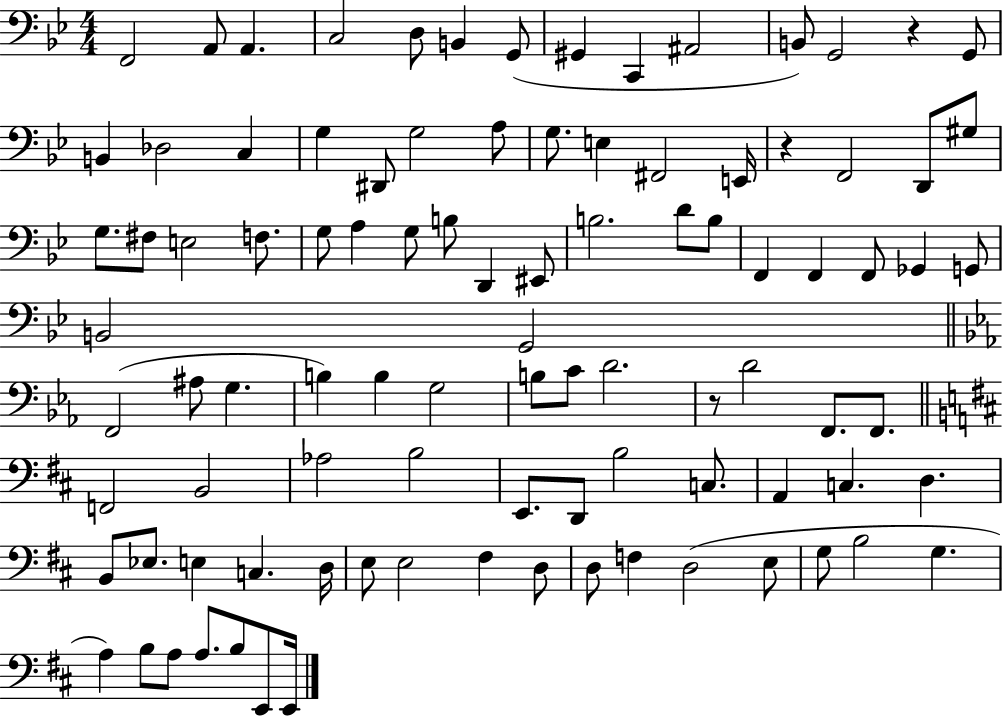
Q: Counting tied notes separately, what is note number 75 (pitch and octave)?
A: D3